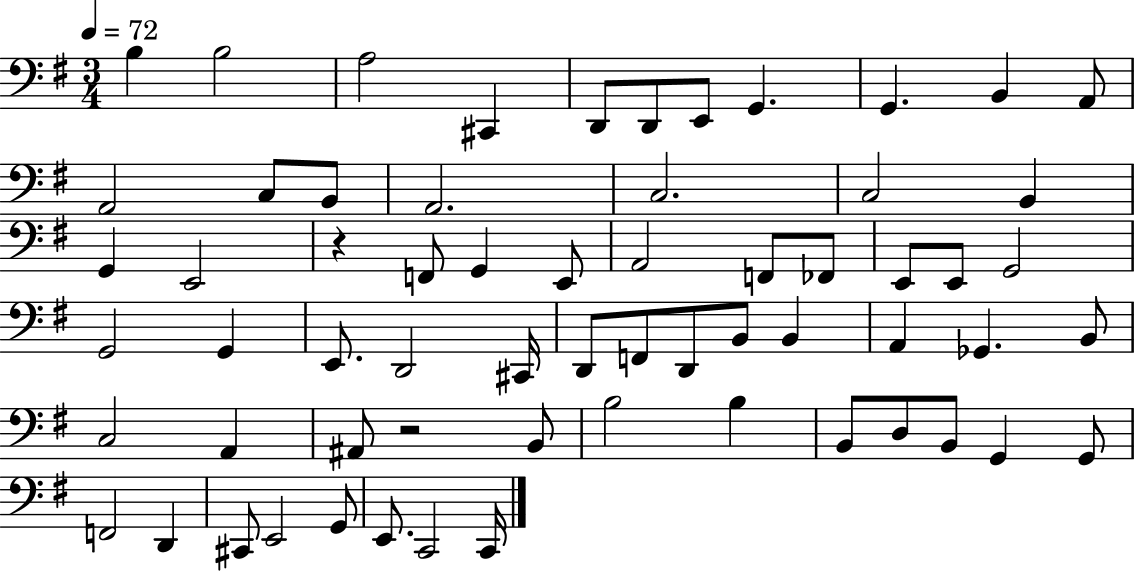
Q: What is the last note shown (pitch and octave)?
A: C2